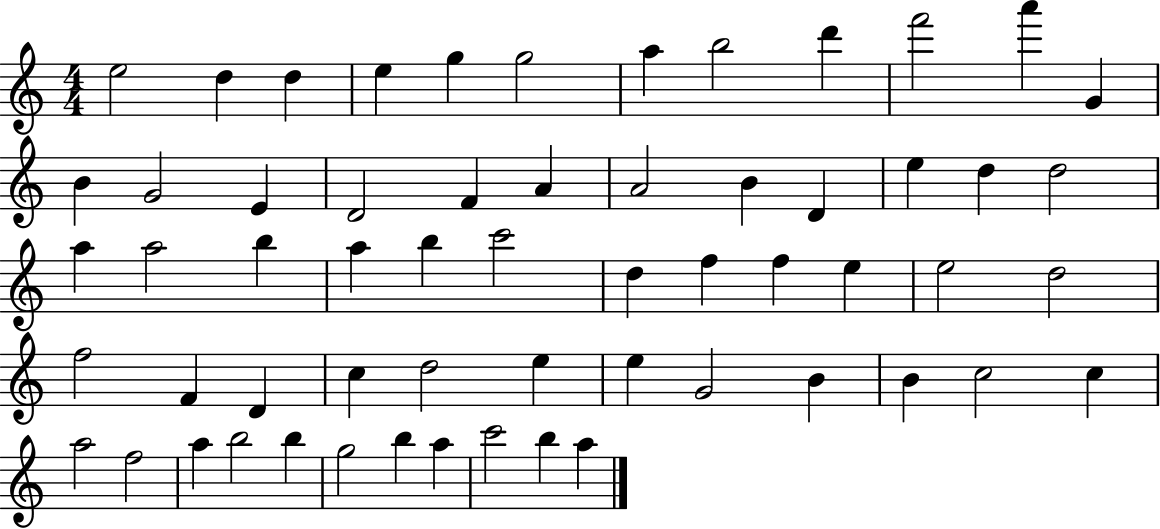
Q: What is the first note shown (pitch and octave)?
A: E5